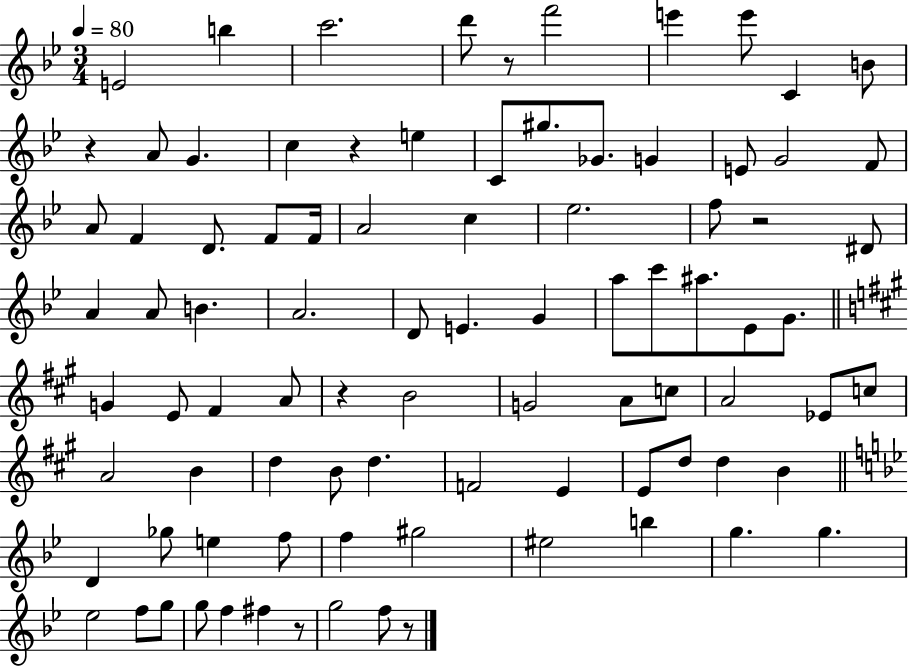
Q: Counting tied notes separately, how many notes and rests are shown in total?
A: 89